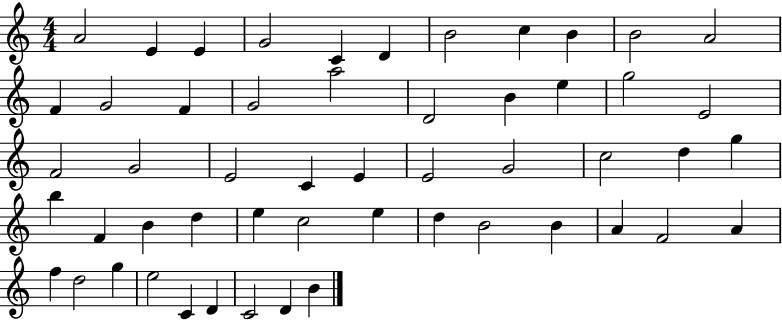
A4/h E4/q E4/q G4/h C4/q D4/q B4/h C5/q B4/q B4/h A4/h F4/q G4/h F4/q G4/h A5/h D4/h B4/q E5/q G5/h E4/h F4/h G4/h E4/h C4/q E4/q E4/h G4/h C5/h D5/q G5/q B5/q F4/q B4/q D5/q E5/q C5/h E5/q D5/q B4/h B4/q A4/q F4/h A4/q F5/q D5/h G5/q E5/h C4/q D4/q C4/h D4/q B4/q